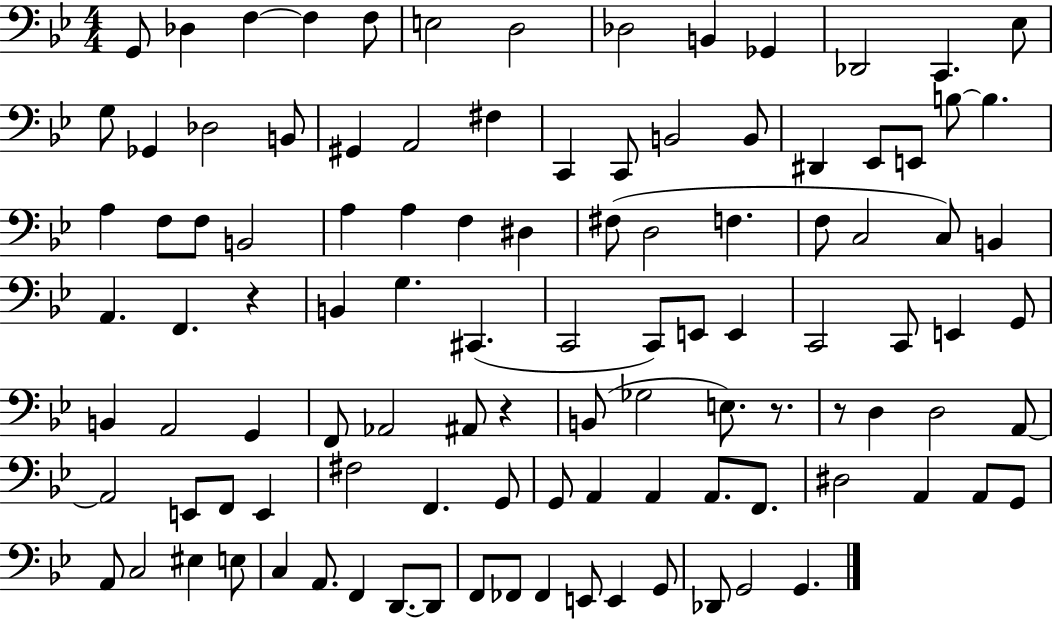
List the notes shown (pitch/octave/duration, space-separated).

G2/e Db3/q F3/q F3/q F3/e E3/h D3/h Db3/h B2/q Gb2/q Db2/h C2/q. Eb3/e G3/e Gb2/q Db3/h B2/e G#2/q A2/h F#3/q C2/q C2/e B2/h B2/e D#2/q Eb2/e E2/e B3/e B3/q. A3/q F3/e F3/e B2/h A3/q A3/q F3/q D#3/q F#3/e D3/h F3/q. F3/e C3/h C3/e B2/q A2/q. F2/q. R/q B2/q G3/q. C#2/q. C2/h C2/e E2/e E2/q C2/h C2/e E2/q G2/e B2/q A2/h G2/q F2/e Ab2/h A#2/e R/q B2/e Gb3/h E3/e. R/e. R/e D3/q D3/h A2/e A2/h E2/e F2/e E2/q F#3/h F2/q. G2/e G2/e A2/q A2/q A2/e. F2/e. D#3/h A2/q A2/e G2/e A2/e C3/h E#3/q E3/e C3/q A2/e. F2/q D2/e. D2/e F2/e Fb2/e Fb2/q E2/e E2/q G2/e Db2/e G2/h G2/q.